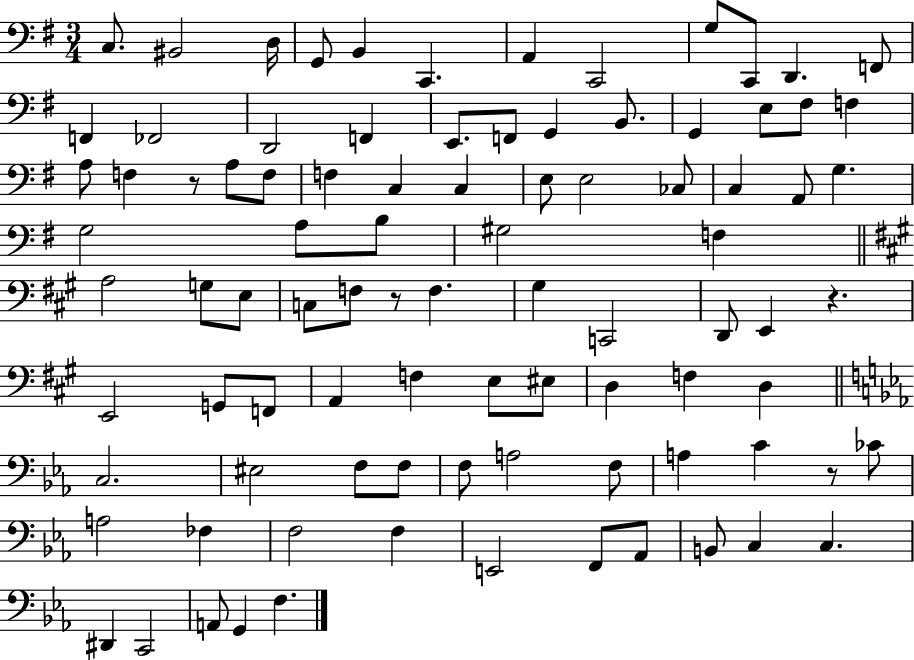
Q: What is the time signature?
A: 3/4